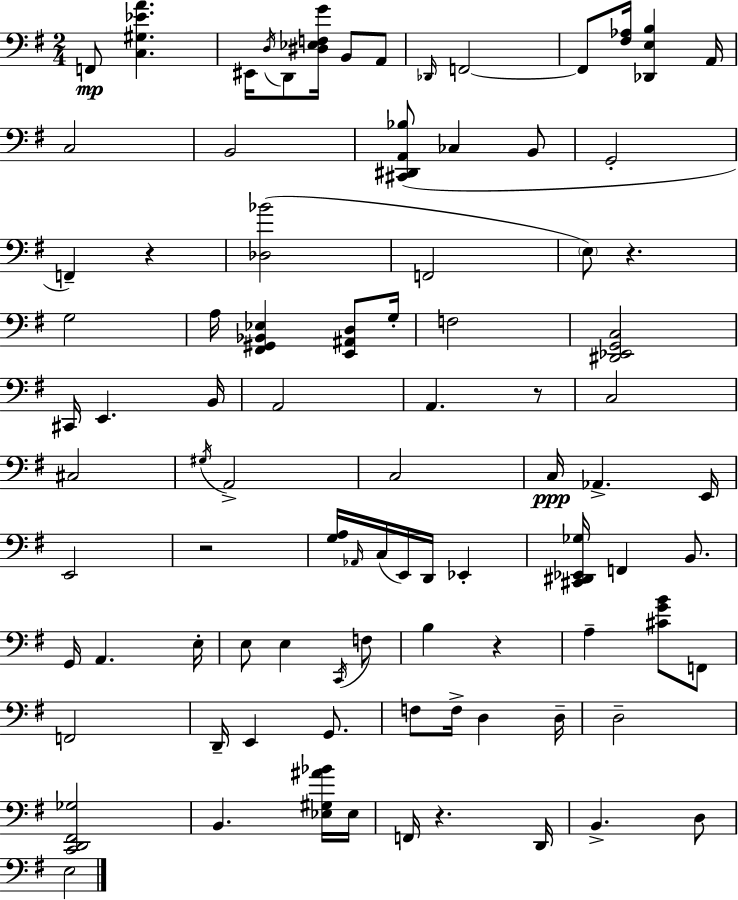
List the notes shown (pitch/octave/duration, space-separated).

F2/e [C3,G#3,Eb4,A4]/q. E#2/s {D3/s} D2/e [D#3,Eb3,F3,G4]/s B2/e A2/e {Db2/s} F2/h F2/e [F#3,Ab3]/s [Db2,E3,B3]/q A2/s C3/h B2/h [C#2,D#2,A2,Bb3]/e Cb3/q B2/e G2/h F2/q R/q [Db3,Bb4]/h F2/h E3/e R/q. G3/h A3/s [F#2,G#2,Bb2,Eb3]/q [E2,A#2,D3]/e G3/s F3/h [D#2,Eb2,G2,C3]/h C#2/s E2/q. B2/s A2/h A2/q. R/e C3/h C#3/h {G#3/s} A2/h C3/h C3/s Ab2/q. E2/s E2/h R/h [G3,A3]/s {Ab2/s} C3/s E2/s D2/s Eb2/q [C#2,D#2,Eb2,Gb3]/s F2/q B2/e. G2/s A2/q. E3/s E3/e E3/q {C2/s} F3/e B3/q R/q A3/q [C#4,G4,B4]/e F2/e F2/h D2/s E2/q G2/e. F3/e F3/s D3/q D3/s D3/h [C2,D2,F#2,Gb3]/h B2/q. [Eb3,G#3,A#4,Bb4]/s Eb3/s F2/s R/q. D2/s B2/q. D3/e E3/h